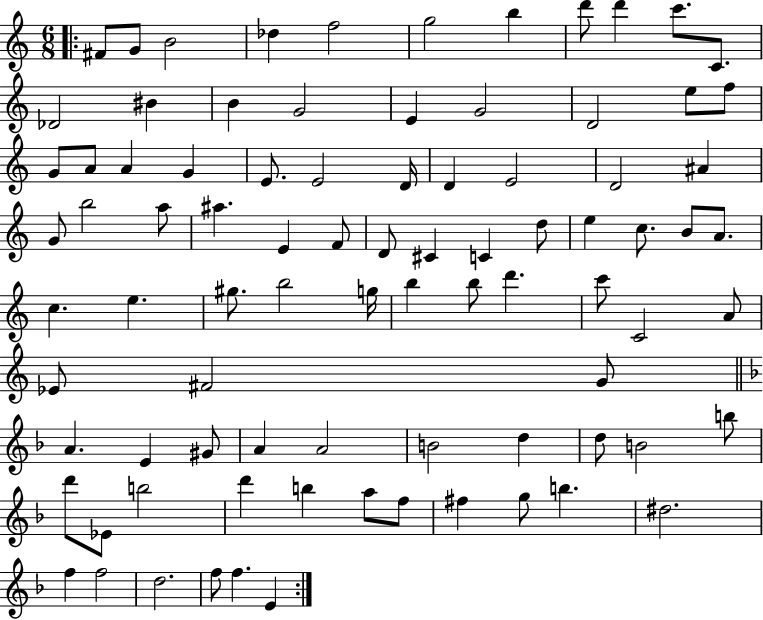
F#4/e G4/e B4/h Db5/q F5/h G5/h B5/q D6/e D6/q C6/e. C4/e. Db4/h B#4/q B4/q G4/h E4/q G4/h D4/h E5/e F5/e G4/e A4/e A4/q G4/q E4/e. E4/h D4/s D4/q E4/h D4/h A#4/q G4/e B5/h A5/e A#5/q. E4/q F4/e D4/e C#4/q C4/q D5/e E5/q C5/e. B4/e A4/e. C5/q. E5/q. G#5/e. B5/h G5/s B5/q B5/e D6/q. C6/e C4/h A4/e Eb4/e F#4/h G4/e A4/q. E4/q G#4/e A4/q A4/h B4/h D5/q D5/e B4/h B5/e D6/e Eb4/e B5/h D6/q B5/q A5/e F5/e F#5/q G5/e B5/q. D#5/h. F5/q F5/h D5/h. F5/e F5/q. E4/q